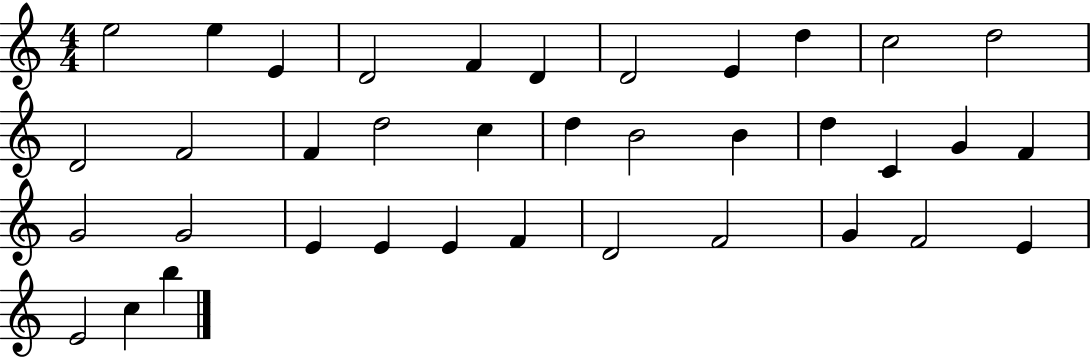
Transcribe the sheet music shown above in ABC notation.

X:1
T:
M:4/4
L:1/8
K:C
e4 e2 E2 | D4 F2 D2 | D4 E2 d2 | c4 d4 |
D4 F4 | F2 d4 c2 | d2 B4 B2 | d2 C2 G2 F2 |
G4 G4 | E2 E2 E2 F2 | D4 F4 | G2 F4 E2 |
E4 c2 b2 |]